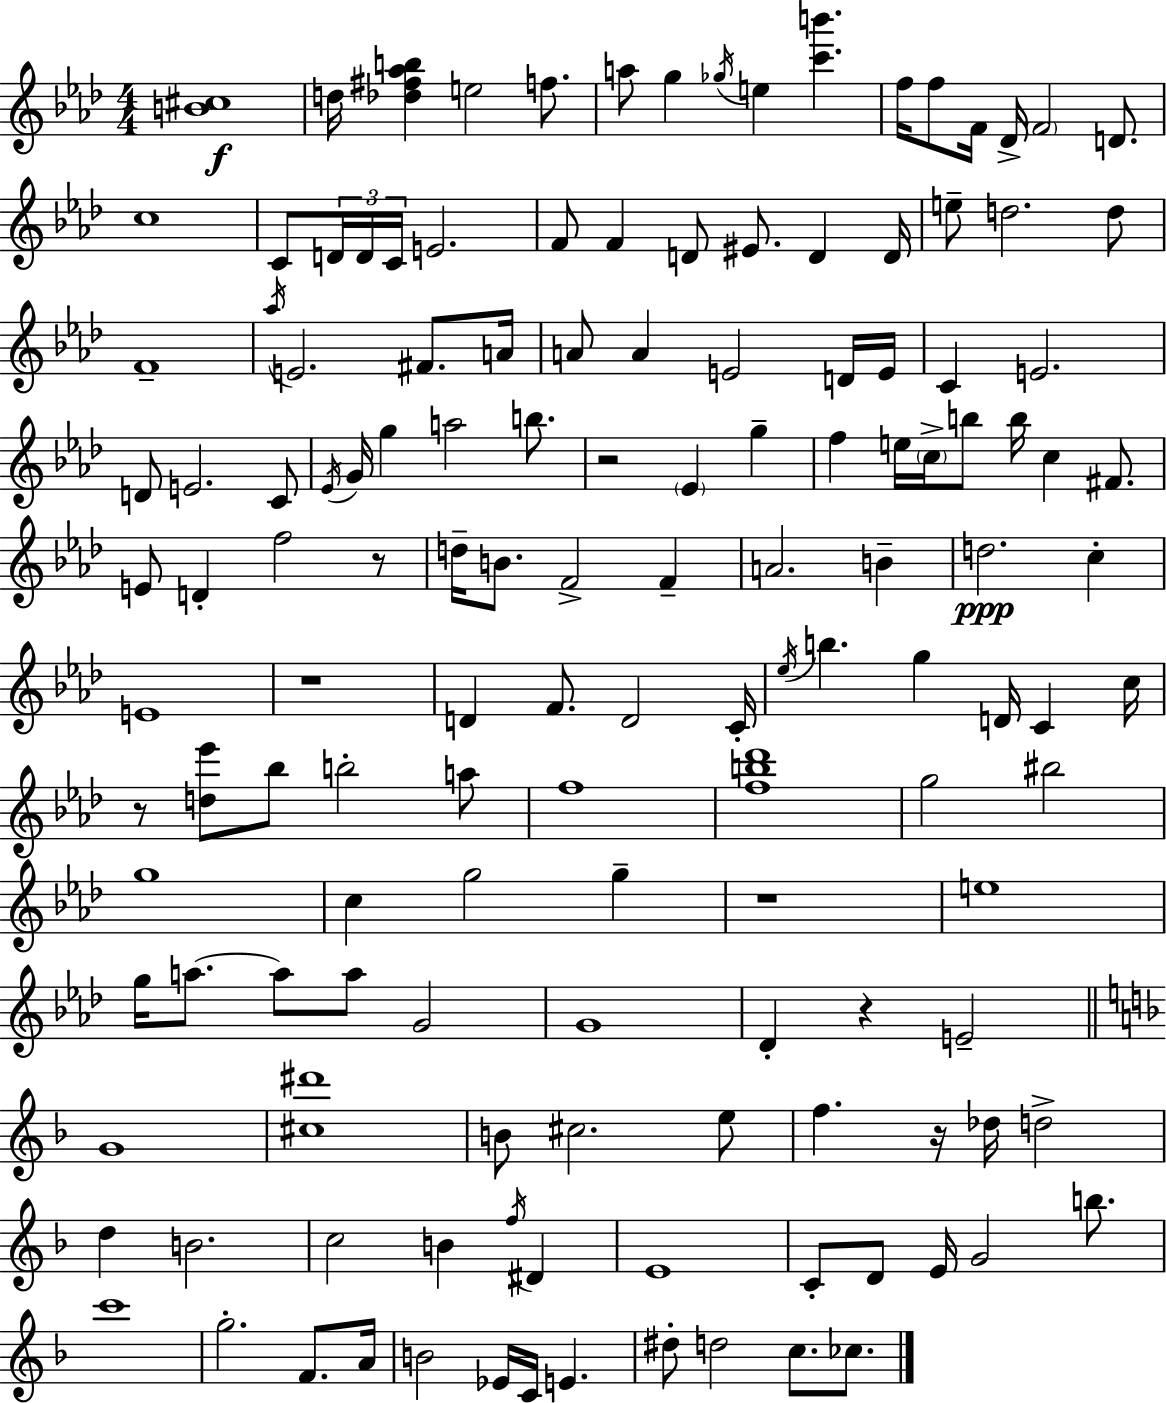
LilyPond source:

{
  \clef treble
  \numericTimeSignature
  \time 4/4
  \key aes \major
  <b' cis''>1\f | d''16 <des'' fis'' aes'' b''>4 e''2 f''8. | a''8 g''4 \acciaccatura { ges''16 } e''4 <c''' b'''>4. | f''16 f''8 f'16 des'16-> \parenthesize f'2 d'8. | \break c''1 | c'8 \tuplet 3/2 { d'16 d'16 c'16 } e'2. | f'8 f'4 d'8 eis'8. d'4 d'16 | e''8-- d''2. d''8 | \break f'1-- | \acciaccatura { aes''16 } e'2. fis'8. a'16 | a'8 a'4 e'2 d'16 e'16 | c'4 e'2. | \break d'8 e'2. c'8 | \acciaccatura { ees'16 } g'16 g''4 a''2 b''8. | r2 \parenthesize ees'4 g''4-- | f''4 e''16 \parenthesize c''16-> b''8 b''16 c''4 fis'8. | \break e'8 d'4-. f''2 r8 | d''16-- b'8. f'2-> f'4-- | a'2. b'4-- | d''2.\ppp c''4-. | \break e'1 | r1 | d'4 f'8. d'2 c'16-. | \acciaccatura { ees''16 } b''4. g''4 d'16 c'4 c''16 | \break r8 <d'' ees'''>8 bes''8 b''2-. a''8 | f''1 | <f'' b'' des'''>1 | g''2 bis''2 | \break g''1 | c''4 g''2 g''4-- | r1 | e''1 | \break g''16 a''8.~ a''8 a''8 g'2 | g'1 | des'4-. r4 e'2-- | \bar "||" \break \key f \major g'1 | <cis'' dis'''>1 | b'8 cis''2. e''8 | f''4. r16 des''16 d''2-> | \break d''4 b'2. | c''2 b'4 \acciaccatura { f''16 } dis'4 | e'1 | c'8-. d'8 e'16 g'2 b''8. | \break c'''1 | g''2.-. f'8. a'16 | b'2 ees'16 c'16 e'4. | dis''8-. d''2 c''8. ces''8. | \break \bar "|."
}